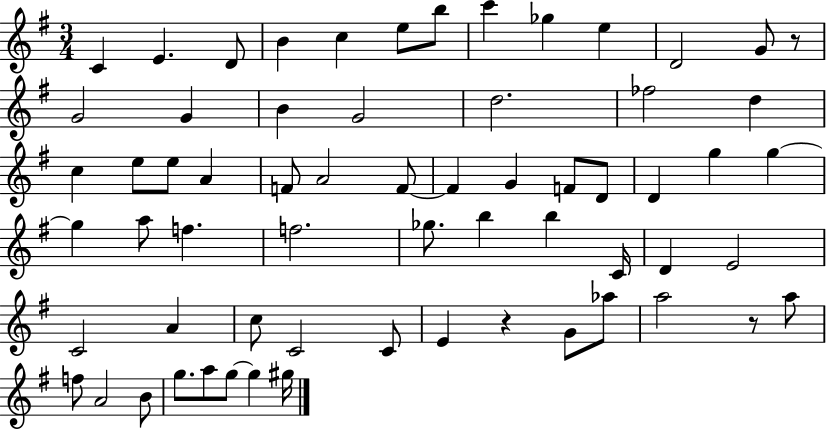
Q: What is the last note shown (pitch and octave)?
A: G#5